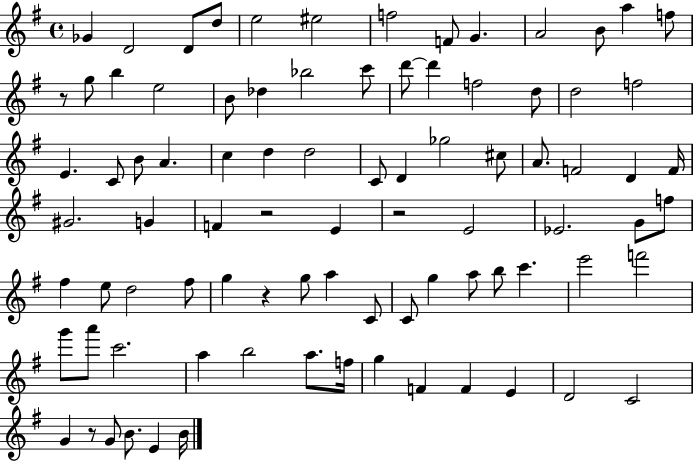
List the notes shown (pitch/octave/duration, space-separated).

Gb4/q D4/h D4/e D5/e E5/h E#5/h F5/h F4/e G4/q. A4/h B4/e A5/q F5/e R/e G5/e B5/q E5/h B4/e Db5/q Bb5/h C6/e D6/e D6/q F5/h D5/e D5/h F5/h E4/q. C4/e B4/e A4/q. C5/q D5/q D5/h C4/e D4/q Gb5/h C#5/e A4/e. F4/h D4/q F4/s G#4/h. G4/q F4/q R/h E4/q R/h E4/h Eb4/h. G4/e F5/e F#5/q E5/e D5/h F#5/e G5/q R/q G5/e A5/q C4/e C4/e G5/q A5/e B5/e C6/q. E6/h F6/h G6/e A6/e C6/h. A5/q B5/h A5/e. F5/s G5/q F4/q F4/q E4/q D4/h C4/h G4/q R/e G4/e B4/e. E4/q B4/s